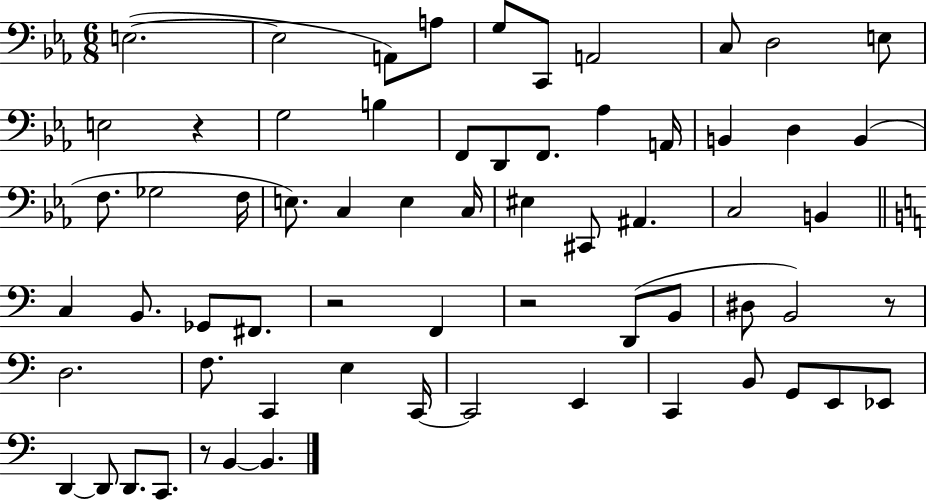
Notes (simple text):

E3/h. E3/h A2/e A3/e G3/e C2/e A2/h C3/e D3/h E3/e E3/h R/q G3/h B3/q F2/e D2/e F2/e. Ab3/q A2/s B2/q D3/q B2/q F3/e. Gb3/h F3/s E3/e. C3/q E3/q C3/s E#3/q C#2/e A#2/q. C3/h B2/q C3/q B2/e. Gb2/e F#2/e. R/h F2/q R/h D2/e B2/e D#3/e B2/h R/e D3/h. F3/e. C2/q E3/q C2/s C2/h E2/q C2/q B2/e G2/e E2/e Eb2/e D2/q D2/e D2/e. C2/e. R/e B2/q B2/q.